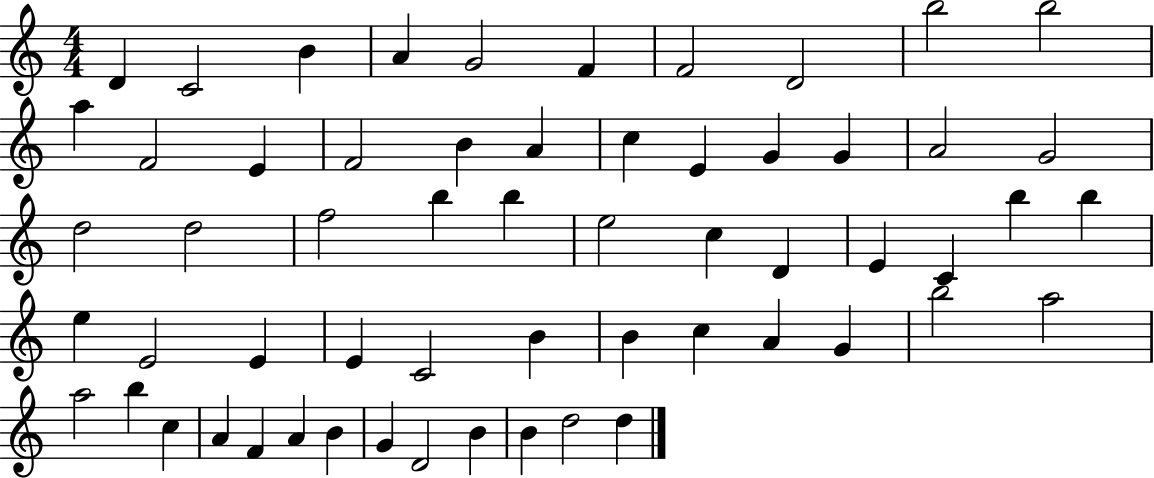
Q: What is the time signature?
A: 4/4